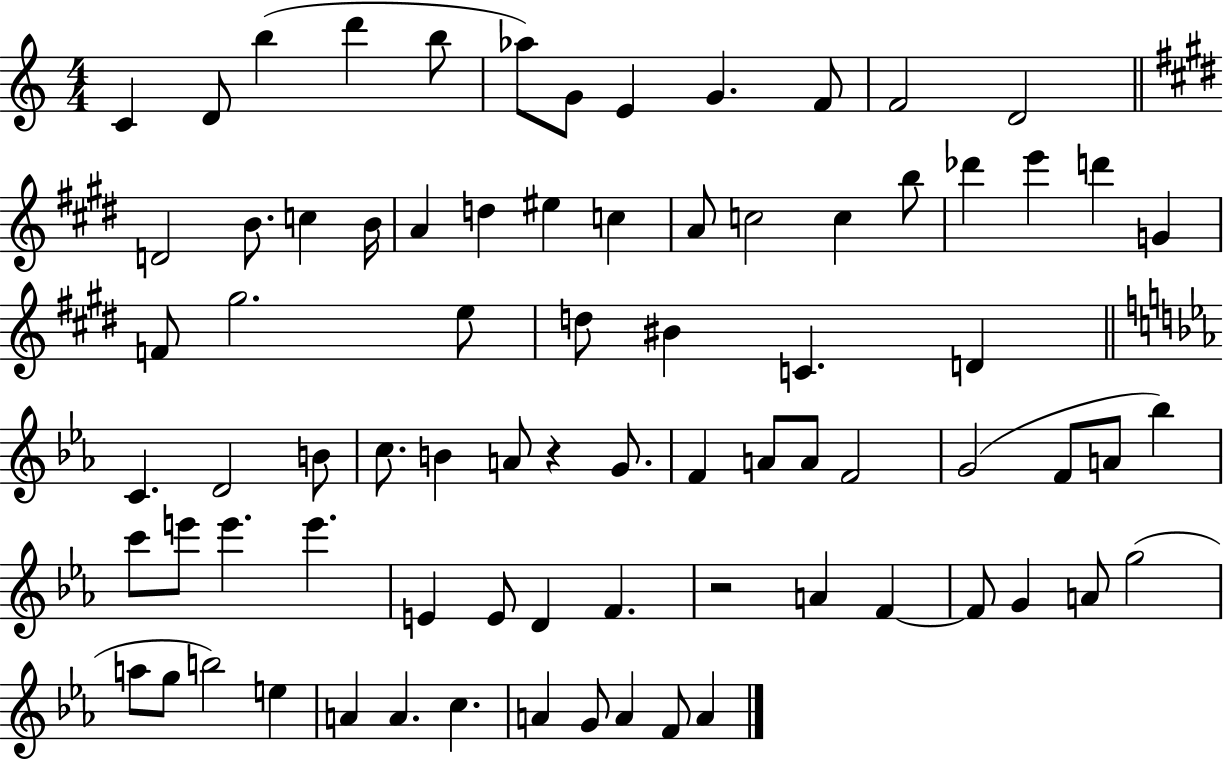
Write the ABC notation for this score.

X:1
T:
M:4/4
L:1/8
K:C
C2 D (b2 d'2 b | _a) G E2 G3 F | F4 D4 ||
K:E
=D4 B3/2 =c2 B/2 | A2 =d2 ^e2 =c2 | A =c4 =c2 b | _d'2 e'2 =d'2 =G2 |
=F g6 e | =d ^B2 =C3 =D2 ||
K:Cm
C3 D4 =B | c3/2 =B2 =A z2 G3/2 | F2 =A =A F4 | (G4 F =A b2) |
c' =e' =e'3 =e'3 | =E2 =E D2 F3 | z4 =A2 F2- | F G2 =A (g4 |
=a g =b4) =e2 | =A2 =A3 c3 | =A2 G =A2 F =A2 |]